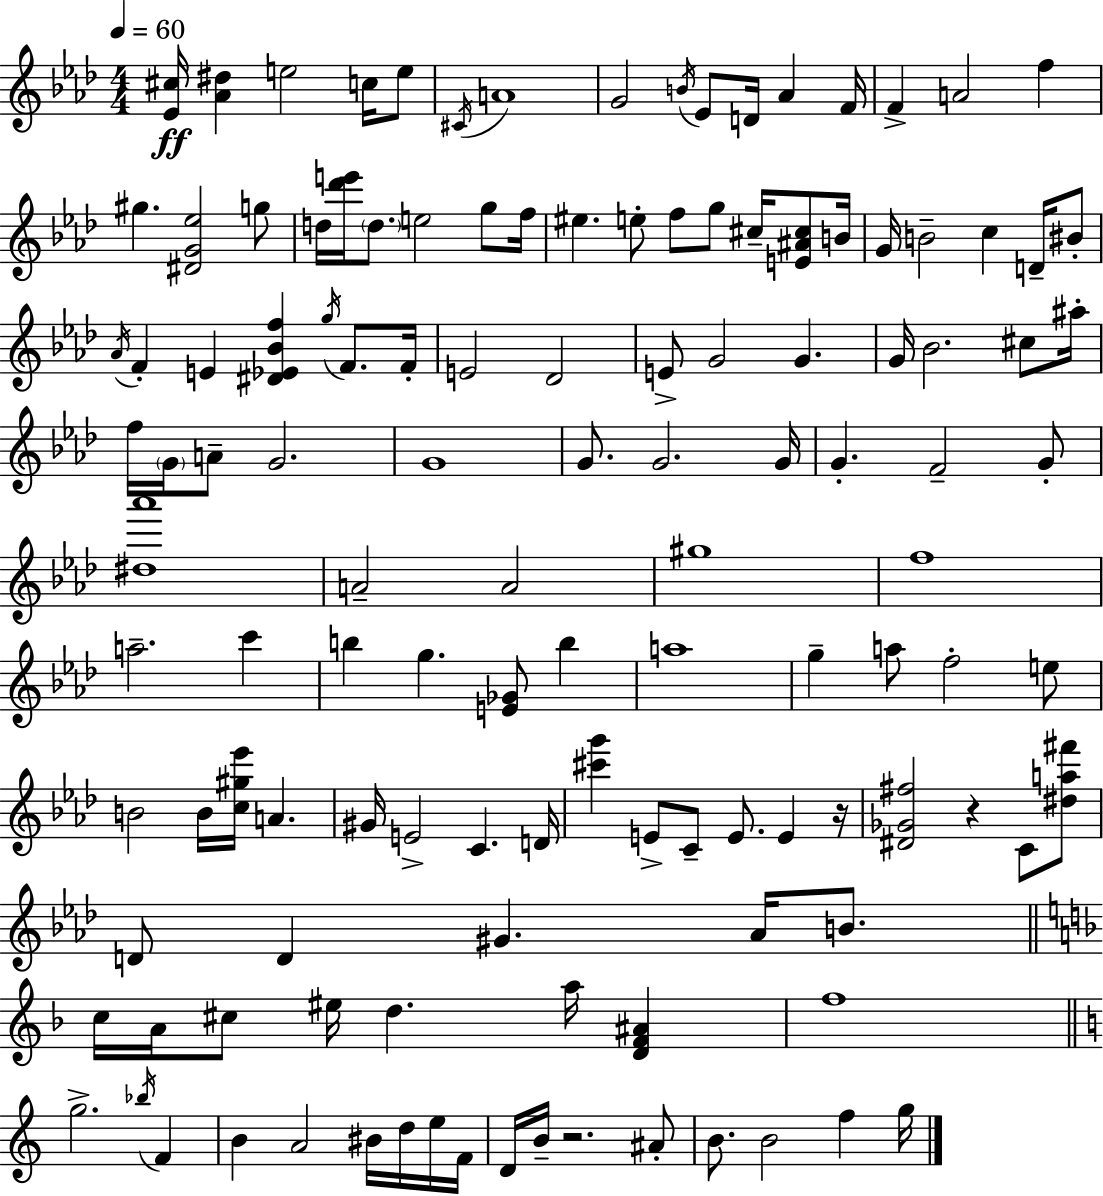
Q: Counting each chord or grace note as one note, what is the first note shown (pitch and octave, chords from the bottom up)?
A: [Eb4,C#5]